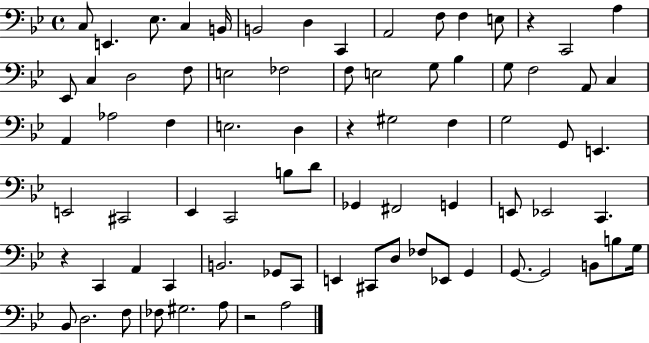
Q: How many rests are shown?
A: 4